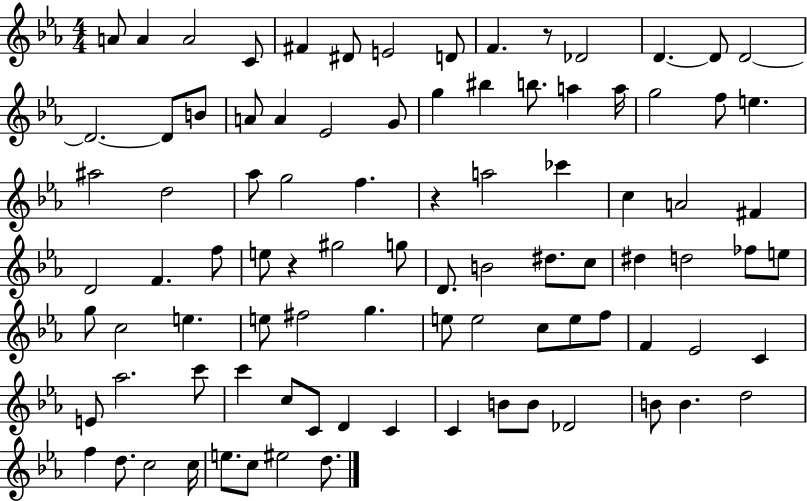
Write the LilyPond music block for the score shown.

{
  \clef treble
  \numericTimeSignature
  \time 4/4
  \key ees \major
  a'8 a'4 a'2 c'8 | fis'4 dis'8 e'2 d'8 | f'4. r8 des'2 | d'4.~ d'8 d'2~ | \break d'2.~ d'8 b'8 | a'8 a'4 ees'2 g'8 | g''4 bis''4 b''8. a''4 a''16 | g''2 f''8 e''4. | \break ais''2 d''2 | aes''8 g''2 f''4. | r4 a''2 ces'''4 | c''4 a'2 fis'4 | \break d'2 f'4. f''8 | e''8 r4 gis''2 g''8 | d'8. b'2 dis''8. c''8 | dis''4 d''2 fes''8 e''8 | \break g''8 c''2 e''4. | e''8 fis''2 g''4. | e''8 e''2 c''8 e''8 f''8 | f'4 ees'2 c'4 | \break e'8 aes''2. c'''8 | c'''4 c''8 c'8 d'4 c'4 | c'4 b'8 b'8 des'2 | b'8 b'4. d''2 | \break f''4 d''8. c''2 c''16 | e''8. c''8 eis''2 d''8. | \bar "|."
}